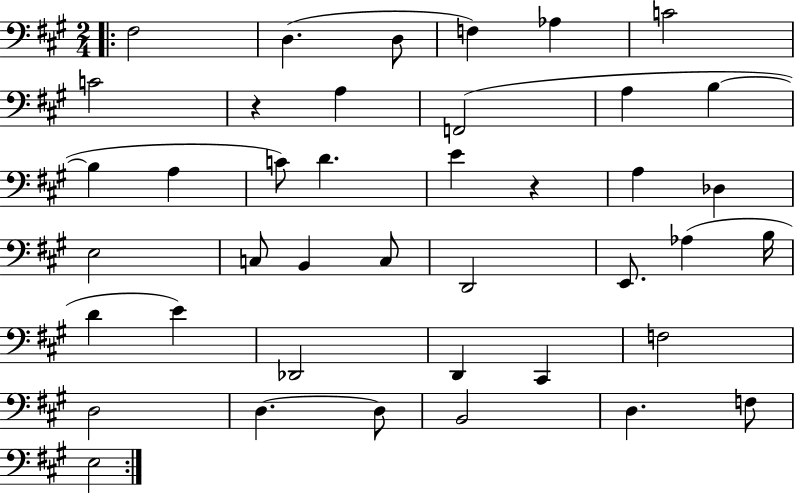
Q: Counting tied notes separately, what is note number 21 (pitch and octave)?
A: B2